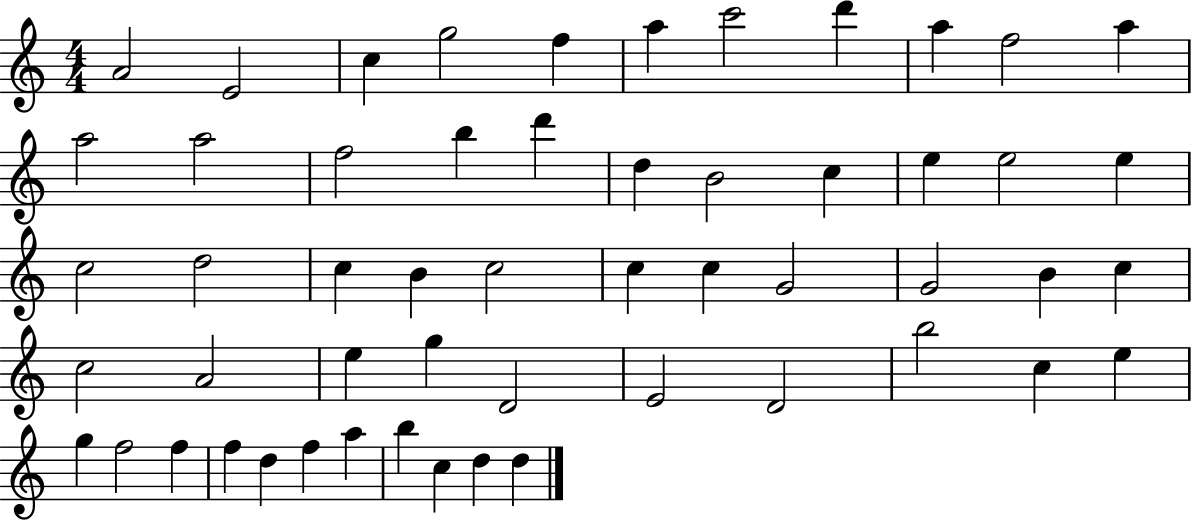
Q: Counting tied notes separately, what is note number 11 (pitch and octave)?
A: A5